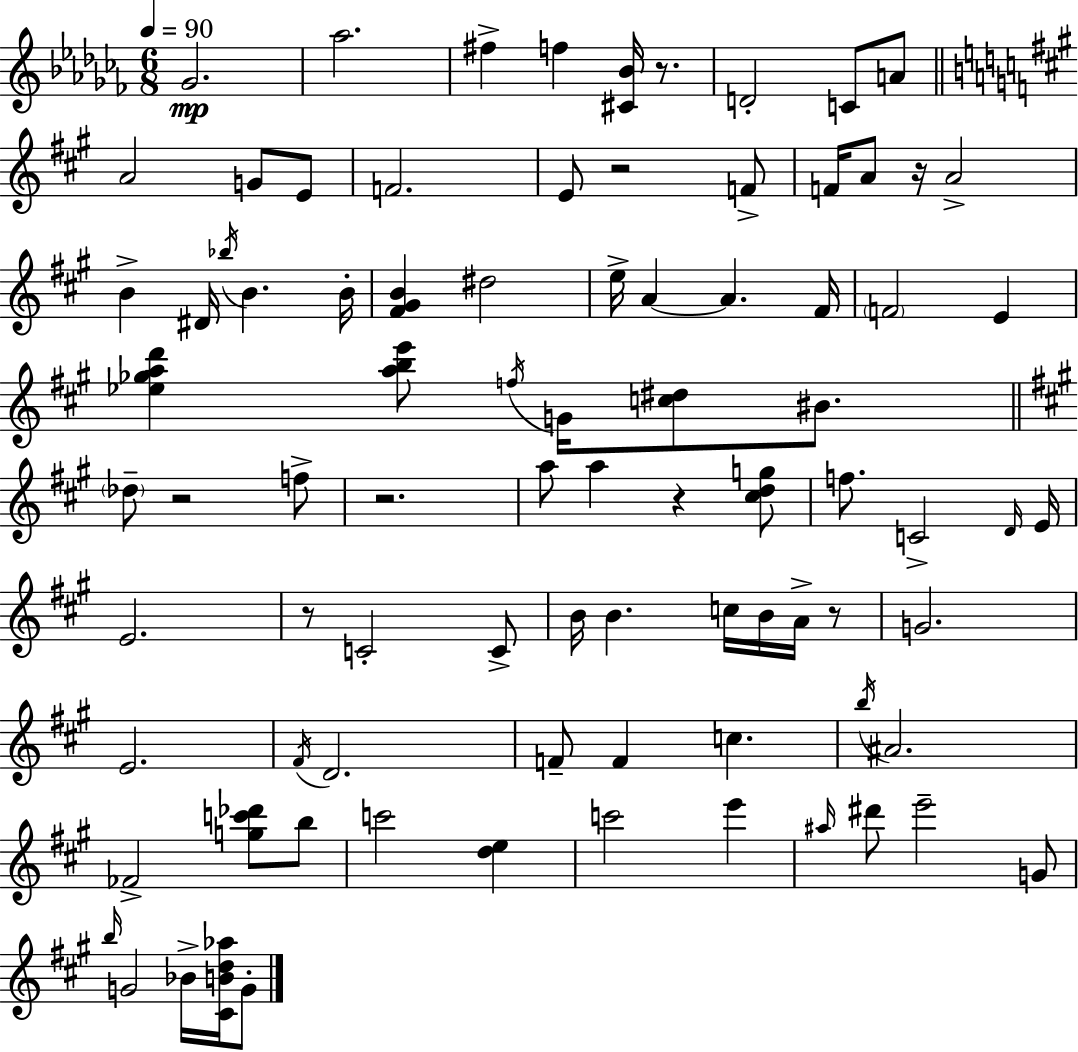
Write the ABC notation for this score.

X:1
T:
M:6/8
L:1/8
Q:1/4=90
K:Abm
!mp!G6 | a6 | !accent!^f2 =f2 [^CB]/2 z3/2 | .=D4 =C =A ||
K:A
A4 =G E | =F6 | E z4 !accent!=F | =F/2 A z/2 !accent!A4 |
!accent!B2 ^D/2 {/_b/2} =B3 .=B/2 | [FGB]2 ^d4 | !accent!e/2 A2- A3 F/2 | =F4 E2 |
[_e_gad']2 [ab=e'] {/=f/2} =G/2 [=c^d] ^B3/2 ||
K:A
!tenuto!_d z4 !accent!=f | z6 | a a2 z2 [cd=g] | =f3/2 !accent!=C4 {D/2} E/2 |
E6 | z .=C4 !accent!=C | B/2 B3 =c/2 B/2 !accent!A/2 z | =G6 |
E6 | {/F/2} D6 | !tenuto!=F =F2 =c3 | {/b/2} ^A6 |
!accent!_F4 [=g=c'_d'] b | =c'4 [de]2 | =c'4 e'2 | {^a/2} ^d' !tenuto!e'4 =G |
{b/2} =G4 !accent!_B/2 [C=Bd_a]/2 .=G |]